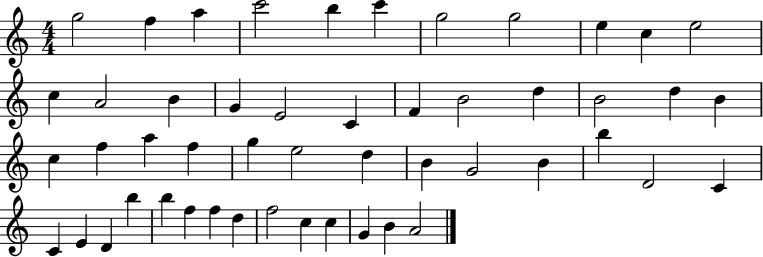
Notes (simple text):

G5/h F5/q A5/q C6/h B5/q C6/q G5/h G5/h E5/q C5/q E5/h C5/q A4/h B4/q G4/q E4/h C4/q F4/q B4/h D5/q B4/h D5/q B4/q C5/q F5/q A5/q F5/q G5/q E5/h D5/q B4/q G4/h B4/q B5/q D4/h C4/q C4/q E4/q D4/q B5/q B5/q F5/q F5/q D5/q F5/h C5/q C5/q G4/q B4/q A4/h